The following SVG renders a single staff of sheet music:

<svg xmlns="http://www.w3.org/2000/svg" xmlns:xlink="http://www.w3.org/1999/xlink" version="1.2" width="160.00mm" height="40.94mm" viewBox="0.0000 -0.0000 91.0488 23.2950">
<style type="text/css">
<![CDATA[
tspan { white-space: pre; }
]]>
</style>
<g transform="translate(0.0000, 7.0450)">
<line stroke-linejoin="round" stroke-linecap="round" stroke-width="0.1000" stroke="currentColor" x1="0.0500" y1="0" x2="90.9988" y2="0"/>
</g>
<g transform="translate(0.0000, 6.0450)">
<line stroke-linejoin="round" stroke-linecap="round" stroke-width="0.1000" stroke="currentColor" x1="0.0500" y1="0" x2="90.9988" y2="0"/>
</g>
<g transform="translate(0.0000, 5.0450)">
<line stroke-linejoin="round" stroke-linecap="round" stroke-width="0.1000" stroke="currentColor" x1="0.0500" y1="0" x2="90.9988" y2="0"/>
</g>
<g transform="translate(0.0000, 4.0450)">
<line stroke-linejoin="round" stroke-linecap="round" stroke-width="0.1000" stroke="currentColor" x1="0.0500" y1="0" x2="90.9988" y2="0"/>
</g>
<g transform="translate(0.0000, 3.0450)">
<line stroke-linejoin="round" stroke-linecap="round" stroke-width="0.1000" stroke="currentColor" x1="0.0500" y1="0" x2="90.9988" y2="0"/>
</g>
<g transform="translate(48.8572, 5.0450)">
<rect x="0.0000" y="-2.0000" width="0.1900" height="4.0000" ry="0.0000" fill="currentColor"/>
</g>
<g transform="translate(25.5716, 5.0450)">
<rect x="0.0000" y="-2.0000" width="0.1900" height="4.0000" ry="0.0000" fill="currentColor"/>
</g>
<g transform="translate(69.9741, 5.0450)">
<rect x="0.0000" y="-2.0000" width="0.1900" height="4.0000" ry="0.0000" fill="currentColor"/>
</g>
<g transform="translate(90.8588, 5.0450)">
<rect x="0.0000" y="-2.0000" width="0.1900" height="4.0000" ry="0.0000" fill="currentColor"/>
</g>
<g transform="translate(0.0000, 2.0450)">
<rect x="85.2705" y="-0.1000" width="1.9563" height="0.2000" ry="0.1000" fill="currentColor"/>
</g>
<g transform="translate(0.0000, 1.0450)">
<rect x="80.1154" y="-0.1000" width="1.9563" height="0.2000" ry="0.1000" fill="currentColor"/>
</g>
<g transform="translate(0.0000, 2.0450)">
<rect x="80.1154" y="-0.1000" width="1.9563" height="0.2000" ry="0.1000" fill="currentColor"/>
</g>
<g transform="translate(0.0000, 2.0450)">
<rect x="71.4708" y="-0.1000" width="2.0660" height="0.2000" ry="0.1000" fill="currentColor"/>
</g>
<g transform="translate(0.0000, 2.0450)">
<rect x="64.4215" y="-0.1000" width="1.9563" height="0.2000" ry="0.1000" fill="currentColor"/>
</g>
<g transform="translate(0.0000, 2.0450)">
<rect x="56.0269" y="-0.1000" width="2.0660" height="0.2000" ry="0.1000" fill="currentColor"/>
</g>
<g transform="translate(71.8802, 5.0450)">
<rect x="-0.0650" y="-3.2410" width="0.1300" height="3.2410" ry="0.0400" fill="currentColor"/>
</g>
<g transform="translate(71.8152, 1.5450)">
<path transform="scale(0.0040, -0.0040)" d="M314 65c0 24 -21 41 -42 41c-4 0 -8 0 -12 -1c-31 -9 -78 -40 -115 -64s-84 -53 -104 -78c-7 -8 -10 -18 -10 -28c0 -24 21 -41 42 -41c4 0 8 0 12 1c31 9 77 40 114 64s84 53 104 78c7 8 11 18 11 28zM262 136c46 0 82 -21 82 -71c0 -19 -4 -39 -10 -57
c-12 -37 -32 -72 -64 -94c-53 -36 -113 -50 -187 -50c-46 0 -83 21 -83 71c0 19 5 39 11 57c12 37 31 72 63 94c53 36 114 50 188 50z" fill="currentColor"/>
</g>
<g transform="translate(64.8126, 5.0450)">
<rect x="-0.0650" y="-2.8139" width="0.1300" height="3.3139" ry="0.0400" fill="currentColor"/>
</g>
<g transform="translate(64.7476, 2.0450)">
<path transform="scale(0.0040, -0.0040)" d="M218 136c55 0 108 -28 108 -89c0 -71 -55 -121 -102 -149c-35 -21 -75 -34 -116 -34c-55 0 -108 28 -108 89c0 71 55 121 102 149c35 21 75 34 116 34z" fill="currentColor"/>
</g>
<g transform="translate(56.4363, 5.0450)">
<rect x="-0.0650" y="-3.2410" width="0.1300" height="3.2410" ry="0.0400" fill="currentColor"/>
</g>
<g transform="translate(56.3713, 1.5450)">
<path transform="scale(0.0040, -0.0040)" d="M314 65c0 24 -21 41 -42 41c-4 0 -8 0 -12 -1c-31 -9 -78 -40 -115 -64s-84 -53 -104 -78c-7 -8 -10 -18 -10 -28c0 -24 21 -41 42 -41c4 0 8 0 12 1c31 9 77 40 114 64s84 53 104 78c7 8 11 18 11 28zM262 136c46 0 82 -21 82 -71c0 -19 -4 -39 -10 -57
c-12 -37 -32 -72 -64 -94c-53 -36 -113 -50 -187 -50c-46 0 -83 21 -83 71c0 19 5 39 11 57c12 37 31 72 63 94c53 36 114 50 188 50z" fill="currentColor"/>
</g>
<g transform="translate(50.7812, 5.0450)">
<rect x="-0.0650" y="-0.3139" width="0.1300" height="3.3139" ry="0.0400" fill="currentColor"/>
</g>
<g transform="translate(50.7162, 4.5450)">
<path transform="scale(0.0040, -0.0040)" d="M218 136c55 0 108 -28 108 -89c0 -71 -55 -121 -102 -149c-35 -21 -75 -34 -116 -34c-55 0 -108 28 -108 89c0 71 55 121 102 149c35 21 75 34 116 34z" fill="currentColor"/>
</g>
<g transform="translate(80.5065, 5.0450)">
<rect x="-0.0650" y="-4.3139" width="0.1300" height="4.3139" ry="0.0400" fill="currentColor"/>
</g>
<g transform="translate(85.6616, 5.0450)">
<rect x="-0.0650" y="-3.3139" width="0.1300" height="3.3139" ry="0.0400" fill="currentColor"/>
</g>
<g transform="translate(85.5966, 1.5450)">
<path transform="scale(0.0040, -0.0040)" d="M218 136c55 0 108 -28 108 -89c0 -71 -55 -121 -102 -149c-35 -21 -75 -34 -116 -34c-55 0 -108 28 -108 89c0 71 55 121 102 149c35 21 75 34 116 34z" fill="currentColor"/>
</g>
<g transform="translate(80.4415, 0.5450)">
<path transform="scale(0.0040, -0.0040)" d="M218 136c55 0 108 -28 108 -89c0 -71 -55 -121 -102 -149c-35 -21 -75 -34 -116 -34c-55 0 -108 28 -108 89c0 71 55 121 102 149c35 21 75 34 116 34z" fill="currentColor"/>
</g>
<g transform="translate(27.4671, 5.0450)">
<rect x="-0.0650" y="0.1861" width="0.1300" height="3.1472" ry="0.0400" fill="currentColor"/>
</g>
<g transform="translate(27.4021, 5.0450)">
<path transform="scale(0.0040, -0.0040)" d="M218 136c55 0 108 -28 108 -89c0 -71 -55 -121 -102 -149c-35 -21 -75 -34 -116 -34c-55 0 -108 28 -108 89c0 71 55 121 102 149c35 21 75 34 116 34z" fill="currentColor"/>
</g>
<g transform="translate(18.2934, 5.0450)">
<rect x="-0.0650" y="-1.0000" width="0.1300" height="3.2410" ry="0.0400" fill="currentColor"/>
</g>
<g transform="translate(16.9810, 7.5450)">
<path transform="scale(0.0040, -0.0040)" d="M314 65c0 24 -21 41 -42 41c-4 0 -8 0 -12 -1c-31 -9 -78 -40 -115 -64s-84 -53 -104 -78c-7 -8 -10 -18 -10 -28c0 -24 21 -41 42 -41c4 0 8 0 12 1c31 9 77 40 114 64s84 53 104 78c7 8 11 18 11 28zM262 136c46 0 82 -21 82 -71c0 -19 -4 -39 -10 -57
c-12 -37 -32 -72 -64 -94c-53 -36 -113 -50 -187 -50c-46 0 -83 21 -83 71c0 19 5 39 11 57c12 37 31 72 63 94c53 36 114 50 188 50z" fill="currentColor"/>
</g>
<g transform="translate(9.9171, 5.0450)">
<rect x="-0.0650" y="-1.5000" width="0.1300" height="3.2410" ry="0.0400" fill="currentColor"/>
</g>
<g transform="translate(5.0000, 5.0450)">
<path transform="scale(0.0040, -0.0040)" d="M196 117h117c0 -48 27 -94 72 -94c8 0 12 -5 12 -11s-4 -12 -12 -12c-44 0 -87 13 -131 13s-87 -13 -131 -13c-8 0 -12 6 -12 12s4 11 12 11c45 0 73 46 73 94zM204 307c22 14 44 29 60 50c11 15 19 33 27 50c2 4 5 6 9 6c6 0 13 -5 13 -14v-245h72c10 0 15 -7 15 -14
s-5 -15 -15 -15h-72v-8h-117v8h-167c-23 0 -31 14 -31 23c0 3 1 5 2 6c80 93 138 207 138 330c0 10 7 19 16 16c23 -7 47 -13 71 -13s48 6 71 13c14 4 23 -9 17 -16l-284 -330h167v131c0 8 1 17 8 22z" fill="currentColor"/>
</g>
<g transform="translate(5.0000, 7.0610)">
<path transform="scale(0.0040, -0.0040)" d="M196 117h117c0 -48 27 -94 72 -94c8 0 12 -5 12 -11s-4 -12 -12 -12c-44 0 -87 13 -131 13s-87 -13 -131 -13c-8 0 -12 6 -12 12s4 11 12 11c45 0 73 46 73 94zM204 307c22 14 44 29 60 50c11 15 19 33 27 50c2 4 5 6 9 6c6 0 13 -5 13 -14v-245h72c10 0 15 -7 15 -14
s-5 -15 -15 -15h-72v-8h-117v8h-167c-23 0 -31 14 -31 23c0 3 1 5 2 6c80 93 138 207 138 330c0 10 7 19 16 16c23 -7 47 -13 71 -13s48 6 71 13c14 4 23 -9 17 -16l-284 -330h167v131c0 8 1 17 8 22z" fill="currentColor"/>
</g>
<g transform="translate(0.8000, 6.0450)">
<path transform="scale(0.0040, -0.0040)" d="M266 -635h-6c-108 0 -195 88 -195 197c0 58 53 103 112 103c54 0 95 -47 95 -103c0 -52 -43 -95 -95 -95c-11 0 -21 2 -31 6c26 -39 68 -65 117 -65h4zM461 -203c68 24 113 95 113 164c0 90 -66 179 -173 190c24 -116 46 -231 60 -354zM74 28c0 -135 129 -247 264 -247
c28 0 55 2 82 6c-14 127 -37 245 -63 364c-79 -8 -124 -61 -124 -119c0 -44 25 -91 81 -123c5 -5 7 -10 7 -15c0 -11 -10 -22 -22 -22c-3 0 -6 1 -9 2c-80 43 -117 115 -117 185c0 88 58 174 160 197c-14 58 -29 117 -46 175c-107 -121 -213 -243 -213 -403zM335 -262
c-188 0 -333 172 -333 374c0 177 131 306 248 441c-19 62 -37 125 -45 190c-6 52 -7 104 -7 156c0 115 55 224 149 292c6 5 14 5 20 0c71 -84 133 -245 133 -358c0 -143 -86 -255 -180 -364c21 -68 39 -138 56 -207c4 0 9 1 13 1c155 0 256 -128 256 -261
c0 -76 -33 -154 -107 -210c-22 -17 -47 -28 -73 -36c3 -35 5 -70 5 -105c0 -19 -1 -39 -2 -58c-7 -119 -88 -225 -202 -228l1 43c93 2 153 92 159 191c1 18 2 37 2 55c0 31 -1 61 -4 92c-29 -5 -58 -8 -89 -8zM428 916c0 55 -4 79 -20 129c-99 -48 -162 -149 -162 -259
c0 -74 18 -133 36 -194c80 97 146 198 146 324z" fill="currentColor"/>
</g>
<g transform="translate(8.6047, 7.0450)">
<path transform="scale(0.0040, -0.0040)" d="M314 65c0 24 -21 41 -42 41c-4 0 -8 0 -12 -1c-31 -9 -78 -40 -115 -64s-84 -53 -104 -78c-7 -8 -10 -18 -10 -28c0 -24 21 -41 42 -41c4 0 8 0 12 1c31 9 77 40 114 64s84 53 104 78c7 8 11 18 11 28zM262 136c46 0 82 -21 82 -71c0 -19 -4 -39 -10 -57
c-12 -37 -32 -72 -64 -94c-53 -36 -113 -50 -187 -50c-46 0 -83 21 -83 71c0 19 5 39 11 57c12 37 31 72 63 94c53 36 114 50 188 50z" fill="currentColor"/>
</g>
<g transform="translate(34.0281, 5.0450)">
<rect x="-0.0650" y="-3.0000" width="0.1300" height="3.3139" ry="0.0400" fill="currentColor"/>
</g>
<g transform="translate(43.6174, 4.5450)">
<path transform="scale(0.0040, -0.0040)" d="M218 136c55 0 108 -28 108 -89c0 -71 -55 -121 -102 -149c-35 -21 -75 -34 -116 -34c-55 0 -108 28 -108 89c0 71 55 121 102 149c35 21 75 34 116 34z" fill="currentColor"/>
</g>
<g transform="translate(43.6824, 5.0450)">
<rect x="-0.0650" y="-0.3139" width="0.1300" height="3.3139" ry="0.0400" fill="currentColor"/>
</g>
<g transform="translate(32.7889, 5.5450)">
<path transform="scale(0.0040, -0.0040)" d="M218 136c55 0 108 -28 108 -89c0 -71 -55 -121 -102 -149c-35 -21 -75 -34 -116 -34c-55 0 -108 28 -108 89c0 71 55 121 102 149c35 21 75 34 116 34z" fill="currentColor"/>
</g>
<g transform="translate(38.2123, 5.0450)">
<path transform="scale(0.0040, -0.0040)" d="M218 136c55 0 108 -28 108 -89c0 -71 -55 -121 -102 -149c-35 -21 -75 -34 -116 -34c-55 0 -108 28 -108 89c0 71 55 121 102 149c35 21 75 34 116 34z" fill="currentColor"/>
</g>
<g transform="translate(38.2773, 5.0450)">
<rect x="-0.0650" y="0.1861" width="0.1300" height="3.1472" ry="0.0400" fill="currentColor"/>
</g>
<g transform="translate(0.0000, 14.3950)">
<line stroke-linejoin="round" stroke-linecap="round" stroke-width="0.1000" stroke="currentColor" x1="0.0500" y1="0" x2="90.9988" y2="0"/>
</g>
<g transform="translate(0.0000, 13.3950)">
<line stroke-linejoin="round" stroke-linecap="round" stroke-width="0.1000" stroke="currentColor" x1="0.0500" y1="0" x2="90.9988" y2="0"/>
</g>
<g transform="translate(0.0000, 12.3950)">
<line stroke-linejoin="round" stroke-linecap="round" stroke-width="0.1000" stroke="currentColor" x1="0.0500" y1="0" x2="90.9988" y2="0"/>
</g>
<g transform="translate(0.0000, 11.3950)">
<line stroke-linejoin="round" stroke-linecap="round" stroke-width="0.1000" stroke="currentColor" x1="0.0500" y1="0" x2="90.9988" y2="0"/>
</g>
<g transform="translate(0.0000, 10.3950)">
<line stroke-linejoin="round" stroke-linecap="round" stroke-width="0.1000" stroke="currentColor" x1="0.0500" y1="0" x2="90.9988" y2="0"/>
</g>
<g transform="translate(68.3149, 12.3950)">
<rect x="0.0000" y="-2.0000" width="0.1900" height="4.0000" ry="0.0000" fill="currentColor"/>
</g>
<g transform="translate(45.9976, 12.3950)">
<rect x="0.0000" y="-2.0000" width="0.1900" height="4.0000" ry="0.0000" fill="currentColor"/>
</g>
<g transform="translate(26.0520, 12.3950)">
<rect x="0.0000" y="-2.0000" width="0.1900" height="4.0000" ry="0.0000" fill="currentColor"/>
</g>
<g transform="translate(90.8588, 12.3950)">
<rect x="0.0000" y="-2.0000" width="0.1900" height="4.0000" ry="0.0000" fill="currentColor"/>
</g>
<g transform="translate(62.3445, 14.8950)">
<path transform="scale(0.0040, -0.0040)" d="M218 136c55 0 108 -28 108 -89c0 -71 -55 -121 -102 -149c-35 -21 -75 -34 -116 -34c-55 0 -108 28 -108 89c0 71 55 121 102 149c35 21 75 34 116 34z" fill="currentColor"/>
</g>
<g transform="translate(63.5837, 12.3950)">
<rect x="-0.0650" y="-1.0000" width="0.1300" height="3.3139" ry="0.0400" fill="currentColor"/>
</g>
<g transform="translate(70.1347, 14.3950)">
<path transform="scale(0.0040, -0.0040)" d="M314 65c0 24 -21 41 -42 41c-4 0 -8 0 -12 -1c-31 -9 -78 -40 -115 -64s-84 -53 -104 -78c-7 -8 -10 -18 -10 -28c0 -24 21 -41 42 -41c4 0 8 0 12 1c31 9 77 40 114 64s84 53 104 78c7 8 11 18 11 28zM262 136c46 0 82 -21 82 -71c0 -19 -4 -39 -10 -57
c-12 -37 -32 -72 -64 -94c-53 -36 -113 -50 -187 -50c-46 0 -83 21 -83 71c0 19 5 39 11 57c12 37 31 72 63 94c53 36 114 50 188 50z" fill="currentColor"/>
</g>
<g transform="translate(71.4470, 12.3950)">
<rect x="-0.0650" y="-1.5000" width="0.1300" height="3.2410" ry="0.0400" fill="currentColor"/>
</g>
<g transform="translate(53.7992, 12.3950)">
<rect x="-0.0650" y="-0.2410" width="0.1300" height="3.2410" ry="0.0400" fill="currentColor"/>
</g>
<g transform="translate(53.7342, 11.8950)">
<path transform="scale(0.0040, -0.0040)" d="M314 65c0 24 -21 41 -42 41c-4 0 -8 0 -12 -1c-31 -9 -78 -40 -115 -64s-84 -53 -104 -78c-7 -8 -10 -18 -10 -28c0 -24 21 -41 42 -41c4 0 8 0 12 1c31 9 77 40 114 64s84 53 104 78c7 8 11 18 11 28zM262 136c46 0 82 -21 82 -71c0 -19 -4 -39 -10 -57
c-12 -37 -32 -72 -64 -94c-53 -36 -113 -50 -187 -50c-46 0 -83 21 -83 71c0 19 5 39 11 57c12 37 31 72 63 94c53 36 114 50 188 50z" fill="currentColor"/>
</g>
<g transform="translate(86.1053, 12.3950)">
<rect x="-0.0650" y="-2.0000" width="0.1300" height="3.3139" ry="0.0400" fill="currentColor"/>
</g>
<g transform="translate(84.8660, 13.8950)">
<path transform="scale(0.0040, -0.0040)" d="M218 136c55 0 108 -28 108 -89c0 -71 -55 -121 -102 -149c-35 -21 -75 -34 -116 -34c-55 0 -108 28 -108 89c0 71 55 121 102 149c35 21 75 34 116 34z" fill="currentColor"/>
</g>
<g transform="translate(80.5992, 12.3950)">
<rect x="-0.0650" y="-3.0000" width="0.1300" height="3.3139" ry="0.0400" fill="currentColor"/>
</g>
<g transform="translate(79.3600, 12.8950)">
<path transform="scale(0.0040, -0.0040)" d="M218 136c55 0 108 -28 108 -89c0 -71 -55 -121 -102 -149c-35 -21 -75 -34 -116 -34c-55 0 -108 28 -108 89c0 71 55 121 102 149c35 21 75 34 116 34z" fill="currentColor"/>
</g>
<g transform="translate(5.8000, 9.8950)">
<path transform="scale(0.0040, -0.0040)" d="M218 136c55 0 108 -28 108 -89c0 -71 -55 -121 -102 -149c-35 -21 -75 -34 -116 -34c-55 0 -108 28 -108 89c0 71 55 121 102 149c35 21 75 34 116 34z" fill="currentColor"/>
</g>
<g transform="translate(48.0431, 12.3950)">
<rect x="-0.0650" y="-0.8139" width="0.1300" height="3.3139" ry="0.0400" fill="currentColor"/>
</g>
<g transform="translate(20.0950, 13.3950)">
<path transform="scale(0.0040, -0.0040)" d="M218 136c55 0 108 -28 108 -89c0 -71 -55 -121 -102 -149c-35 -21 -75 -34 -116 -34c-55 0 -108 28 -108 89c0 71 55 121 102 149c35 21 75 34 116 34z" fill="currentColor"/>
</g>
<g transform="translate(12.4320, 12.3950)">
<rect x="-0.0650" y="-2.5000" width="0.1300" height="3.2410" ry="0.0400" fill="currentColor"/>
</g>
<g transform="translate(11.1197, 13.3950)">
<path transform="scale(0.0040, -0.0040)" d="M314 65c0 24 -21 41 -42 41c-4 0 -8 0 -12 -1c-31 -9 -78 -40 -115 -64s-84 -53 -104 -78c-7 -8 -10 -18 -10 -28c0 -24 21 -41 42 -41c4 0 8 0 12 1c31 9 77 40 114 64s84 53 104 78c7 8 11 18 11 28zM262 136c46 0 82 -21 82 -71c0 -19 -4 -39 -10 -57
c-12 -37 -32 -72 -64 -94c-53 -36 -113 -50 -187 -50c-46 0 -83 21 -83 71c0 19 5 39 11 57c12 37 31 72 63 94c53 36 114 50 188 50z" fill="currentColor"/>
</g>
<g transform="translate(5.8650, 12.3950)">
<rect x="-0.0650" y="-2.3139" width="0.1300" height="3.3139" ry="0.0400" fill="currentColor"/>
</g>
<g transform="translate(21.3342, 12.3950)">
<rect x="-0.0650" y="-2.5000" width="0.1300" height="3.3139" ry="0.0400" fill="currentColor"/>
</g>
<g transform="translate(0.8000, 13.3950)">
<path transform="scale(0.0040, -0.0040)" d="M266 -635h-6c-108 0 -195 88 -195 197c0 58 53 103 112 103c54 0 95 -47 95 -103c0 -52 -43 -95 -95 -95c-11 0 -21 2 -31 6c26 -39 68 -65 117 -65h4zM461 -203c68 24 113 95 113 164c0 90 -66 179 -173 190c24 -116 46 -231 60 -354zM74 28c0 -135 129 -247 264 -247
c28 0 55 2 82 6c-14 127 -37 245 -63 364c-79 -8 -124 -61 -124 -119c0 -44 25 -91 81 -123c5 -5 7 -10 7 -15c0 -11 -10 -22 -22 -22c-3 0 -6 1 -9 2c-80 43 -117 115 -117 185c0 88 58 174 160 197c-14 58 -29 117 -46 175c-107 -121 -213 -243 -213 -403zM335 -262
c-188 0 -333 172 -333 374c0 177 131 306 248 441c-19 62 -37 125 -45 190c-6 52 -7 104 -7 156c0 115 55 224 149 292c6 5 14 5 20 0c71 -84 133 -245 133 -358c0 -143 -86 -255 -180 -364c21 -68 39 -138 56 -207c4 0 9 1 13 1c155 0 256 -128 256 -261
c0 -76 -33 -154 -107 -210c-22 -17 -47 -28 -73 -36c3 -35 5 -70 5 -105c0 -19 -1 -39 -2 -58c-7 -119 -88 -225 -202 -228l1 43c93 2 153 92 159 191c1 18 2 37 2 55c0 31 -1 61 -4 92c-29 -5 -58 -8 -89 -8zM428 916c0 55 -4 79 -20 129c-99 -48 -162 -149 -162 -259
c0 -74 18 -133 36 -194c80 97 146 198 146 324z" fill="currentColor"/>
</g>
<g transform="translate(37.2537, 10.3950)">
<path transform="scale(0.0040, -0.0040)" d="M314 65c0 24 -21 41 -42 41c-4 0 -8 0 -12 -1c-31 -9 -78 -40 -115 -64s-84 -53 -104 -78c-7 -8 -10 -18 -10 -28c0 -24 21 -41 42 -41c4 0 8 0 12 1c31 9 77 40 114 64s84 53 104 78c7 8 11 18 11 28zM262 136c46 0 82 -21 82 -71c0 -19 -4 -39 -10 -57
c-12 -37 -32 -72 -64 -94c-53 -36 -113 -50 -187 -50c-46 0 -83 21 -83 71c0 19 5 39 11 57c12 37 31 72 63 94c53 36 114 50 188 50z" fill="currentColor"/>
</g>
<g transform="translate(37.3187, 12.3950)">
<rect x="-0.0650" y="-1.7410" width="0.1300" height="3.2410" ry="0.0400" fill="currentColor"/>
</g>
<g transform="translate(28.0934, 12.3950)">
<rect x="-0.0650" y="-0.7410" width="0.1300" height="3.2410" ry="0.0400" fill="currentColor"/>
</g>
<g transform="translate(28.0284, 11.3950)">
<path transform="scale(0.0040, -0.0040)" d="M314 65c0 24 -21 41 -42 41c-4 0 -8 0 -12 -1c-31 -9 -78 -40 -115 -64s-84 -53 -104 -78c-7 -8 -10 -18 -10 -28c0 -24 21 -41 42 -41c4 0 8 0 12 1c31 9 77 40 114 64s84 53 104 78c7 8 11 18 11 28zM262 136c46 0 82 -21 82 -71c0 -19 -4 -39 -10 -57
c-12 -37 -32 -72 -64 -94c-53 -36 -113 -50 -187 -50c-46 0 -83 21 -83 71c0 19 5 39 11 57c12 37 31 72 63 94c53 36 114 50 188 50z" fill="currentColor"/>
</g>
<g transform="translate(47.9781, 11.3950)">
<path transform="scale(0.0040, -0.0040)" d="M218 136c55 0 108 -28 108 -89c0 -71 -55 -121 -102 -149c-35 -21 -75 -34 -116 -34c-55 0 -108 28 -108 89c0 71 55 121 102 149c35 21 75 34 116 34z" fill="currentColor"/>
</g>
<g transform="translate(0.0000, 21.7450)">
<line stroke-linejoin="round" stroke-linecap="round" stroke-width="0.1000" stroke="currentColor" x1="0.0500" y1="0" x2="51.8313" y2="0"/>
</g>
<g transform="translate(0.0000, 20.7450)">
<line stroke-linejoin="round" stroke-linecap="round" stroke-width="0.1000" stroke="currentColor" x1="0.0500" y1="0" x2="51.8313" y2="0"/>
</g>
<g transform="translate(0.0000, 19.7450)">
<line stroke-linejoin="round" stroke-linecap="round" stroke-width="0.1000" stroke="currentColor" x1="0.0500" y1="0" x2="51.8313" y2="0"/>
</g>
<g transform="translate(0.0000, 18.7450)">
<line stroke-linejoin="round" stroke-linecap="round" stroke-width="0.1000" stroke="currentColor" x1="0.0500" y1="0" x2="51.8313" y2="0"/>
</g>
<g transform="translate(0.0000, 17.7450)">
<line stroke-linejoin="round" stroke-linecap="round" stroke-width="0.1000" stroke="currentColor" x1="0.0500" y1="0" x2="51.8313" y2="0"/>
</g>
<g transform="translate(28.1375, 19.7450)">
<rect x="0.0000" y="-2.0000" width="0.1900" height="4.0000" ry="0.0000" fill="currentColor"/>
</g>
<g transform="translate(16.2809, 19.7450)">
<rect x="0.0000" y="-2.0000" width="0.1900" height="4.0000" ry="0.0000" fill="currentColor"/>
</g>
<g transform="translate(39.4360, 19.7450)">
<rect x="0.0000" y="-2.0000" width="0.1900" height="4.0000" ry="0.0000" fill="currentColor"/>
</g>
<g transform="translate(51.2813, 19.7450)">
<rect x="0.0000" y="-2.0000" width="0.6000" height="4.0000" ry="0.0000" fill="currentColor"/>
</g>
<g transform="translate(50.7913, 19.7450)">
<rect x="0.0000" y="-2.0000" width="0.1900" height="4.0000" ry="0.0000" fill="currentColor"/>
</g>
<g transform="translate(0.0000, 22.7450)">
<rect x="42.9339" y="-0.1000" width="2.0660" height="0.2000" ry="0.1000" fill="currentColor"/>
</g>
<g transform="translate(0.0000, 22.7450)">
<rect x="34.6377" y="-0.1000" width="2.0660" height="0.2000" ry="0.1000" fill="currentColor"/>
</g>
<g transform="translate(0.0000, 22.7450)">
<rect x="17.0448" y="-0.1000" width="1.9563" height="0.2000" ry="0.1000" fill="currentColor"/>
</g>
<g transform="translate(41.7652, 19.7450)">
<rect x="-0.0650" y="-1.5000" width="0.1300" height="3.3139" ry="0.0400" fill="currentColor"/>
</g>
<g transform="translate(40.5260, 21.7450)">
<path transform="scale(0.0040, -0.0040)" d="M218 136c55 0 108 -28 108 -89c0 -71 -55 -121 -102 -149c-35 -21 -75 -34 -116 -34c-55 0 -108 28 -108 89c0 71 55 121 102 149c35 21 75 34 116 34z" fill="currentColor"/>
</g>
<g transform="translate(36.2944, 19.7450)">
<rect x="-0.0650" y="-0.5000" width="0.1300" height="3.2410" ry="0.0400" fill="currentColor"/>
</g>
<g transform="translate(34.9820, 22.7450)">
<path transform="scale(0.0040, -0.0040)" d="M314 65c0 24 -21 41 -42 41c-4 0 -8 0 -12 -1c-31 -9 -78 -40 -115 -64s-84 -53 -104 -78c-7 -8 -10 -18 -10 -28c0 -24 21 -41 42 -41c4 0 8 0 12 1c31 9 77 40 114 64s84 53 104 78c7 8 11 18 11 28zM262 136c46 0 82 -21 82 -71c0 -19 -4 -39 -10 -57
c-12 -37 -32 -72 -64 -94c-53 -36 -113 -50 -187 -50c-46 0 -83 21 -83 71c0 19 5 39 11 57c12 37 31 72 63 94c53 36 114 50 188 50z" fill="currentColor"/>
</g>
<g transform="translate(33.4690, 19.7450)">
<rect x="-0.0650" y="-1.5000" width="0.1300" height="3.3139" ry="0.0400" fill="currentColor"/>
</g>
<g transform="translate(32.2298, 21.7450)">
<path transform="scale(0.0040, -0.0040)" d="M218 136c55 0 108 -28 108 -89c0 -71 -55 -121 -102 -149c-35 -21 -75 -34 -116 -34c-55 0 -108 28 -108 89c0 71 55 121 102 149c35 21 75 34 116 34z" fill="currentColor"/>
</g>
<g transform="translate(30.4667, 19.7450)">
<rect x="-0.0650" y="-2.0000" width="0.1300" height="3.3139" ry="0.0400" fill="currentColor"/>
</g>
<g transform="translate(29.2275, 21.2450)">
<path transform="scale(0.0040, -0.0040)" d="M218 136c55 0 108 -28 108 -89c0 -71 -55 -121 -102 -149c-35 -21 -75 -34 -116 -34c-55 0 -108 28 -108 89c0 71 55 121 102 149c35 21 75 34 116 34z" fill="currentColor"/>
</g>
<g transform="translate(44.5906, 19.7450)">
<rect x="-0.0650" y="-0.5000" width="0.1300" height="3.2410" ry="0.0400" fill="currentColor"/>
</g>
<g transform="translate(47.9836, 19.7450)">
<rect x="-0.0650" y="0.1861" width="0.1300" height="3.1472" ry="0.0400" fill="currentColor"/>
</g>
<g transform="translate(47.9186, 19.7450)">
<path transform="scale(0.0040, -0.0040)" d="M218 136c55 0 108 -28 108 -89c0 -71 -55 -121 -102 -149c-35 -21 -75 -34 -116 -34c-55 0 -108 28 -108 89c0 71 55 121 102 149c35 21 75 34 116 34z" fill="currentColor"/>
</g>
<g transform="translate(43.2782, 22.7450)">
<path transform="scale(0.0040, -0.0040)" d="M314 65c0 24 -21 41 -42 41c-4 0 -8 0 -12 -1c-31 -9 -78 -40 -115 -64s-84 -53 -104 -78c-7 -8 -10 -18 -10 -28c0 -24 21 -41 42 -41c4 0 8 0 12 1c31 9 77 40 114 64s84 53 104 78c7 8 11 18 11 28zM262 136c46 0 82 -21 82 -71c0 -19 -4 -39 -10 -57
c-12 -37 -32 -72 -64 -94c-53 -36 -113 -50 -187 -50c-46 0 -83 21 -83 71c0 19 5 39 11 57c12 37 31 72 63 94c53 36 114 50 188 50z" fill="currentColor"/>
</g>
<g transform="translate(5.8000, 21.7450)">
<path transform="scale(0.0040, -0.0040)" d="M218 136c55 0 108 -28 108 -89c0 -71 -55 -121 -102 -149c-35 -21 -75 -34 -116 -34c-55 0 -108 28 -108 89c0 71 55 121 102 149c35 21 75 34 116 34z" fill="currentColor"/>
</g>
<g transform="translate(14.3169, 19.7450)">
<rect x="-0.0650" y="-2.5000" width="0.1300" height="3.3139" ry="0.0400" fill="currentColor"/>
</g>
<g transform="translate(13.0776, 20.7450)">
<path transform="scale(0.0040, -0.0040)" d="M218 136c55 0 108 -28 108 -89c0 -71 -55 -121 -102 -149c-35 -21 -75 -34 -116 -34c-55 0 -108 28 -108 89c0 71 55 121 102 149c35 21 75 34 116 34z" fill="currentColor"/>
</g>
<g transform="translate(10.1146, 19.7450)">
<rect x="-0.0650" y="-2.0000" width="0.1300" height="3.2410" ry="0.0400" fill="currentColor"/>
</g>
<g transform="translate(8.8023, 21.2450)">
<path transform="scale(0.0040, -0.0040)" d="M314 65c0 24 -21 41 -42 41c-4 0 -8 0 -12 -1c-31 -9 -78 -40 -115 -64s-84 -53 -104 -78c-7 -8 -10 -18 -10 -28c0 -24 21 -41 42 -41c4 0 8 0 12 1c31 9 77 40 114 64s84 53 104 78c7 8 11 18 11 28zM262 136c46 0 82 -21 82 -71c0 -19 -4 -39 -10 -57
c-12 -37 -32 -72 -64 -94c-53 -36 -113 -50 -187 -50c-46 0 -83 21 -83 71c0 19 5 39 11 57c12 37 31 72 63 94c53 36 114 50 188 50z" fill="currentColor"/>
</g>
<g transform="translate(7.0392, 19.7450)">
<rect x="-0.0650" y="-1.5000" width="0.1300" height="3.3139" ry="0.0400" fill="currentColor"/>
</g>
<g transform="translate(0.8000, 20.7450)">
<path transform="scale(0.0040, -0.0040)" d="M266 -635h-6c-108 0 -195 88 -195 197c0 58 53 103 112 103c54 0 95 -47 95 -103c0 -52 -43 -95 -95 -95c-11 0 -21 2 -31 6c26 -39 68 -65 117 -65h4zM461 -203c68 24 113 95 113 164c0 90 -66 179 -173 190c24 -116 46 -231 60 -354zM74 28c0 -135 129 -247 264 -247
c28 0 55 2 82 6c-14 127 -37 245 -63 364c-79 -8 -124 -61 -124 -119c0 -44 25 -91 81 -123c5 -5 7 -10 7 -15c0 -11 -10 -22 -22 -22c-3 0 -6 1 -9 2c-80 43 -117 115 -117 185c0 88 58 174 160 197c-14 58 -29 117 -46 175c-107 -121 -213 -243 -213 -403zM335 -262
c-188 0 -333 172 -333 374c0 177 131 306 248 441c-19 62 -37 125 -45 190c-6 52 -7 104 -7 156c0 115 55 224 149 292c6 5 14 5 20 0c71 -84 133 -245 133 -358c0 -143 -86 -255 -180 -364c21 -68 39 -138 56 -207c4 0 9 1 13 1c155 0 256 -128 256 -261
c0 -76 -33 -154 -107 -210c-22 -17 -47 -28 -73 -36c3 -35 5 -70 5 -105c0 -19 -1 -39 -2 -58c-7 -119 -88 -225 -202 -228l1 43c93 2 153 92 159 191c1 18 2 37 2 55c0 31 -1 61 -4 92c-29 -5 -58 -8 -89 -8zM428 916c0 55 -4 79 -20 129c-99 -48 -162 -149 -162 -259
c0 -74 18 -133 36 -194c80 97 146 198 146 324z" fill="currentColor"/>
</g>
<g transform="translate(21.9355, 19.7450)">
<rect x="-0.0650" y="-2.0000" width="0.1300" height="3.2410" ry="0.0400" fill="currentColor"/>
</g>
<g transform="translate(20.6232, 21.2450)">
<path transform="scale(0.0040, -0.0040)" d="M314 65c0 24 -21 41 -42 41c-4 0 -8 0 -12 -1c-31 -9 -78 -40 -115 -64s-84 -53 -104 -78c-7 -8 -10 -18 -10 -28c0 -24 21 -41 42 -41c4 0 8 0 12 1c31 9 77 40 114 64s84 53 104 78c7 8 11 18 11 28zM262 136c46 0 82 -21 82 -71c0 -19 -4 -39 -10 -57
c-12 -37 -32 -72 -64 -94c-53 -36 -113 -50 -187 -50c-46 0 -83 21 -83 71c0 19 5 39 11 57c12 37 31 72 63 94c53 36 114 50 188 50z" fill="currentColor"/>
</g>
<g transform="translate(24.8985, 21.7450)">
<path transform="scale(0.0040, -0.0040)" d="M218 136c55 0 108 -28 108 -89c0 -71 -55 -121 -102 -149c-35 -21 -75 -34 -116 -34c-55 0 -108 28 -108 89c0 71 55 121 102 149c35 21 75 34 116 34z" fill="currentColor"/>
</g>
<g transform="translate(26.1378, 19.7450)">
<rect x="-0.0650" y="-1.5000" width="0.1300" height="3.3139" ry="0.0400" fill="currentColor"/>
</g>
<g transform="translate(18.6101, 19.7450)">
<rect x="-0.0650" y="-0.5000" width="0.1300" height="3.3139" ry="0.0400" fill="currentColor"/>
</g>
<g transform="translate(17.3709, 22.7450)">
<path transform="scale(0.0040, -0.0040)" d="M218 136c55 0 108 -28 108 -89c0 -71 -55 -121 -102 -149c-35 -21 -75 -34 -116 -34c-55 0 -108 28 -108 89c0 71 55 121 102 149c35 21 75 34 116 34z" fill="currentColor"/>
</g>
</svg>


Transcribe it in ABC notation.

X:1
T:
M:4/4
L:1/8
K:C
E4 D4 | B2 A2 B2 c2 | c2 b4 a2 | b4 d'2 b2 |
g2 G4 G2 | d4 f4 | d2 c4 D2 | E4 A2 F2 |
E2 F4 G2 | C2 F4 E2 | F2 E2 C4 | E2 C4 B2 |]